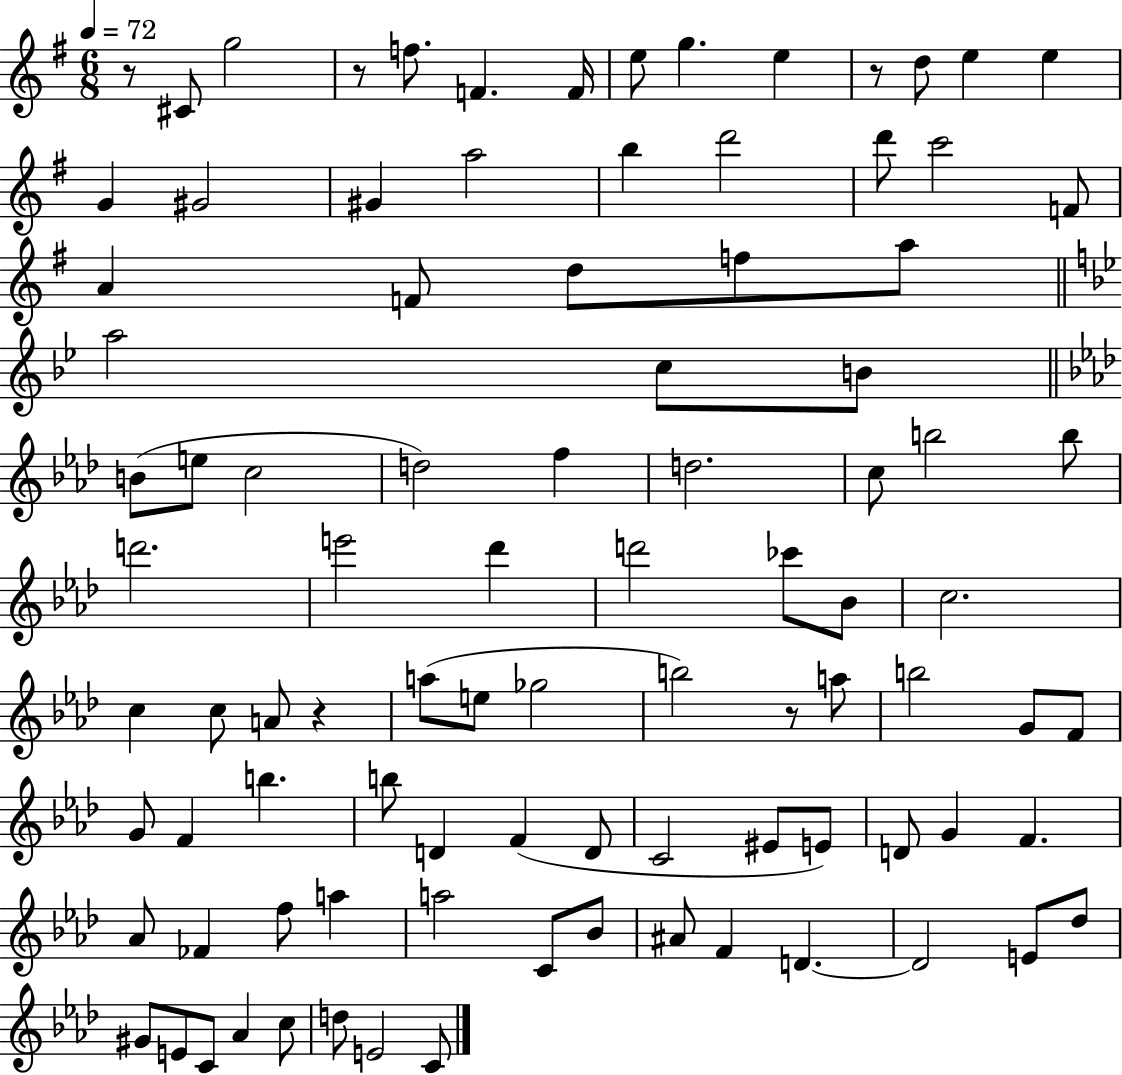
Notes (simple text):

R/e C#4/e G5/h R/e F5/e. F4/q. F4/s E5/e G5/q. E5/q R/e D5/e E5/q E5/q G4/q G#4/h G#4/q A5/h B5/q D6/h D6/e C6/h F4/e A4/q F4/e D5/e F5/e A5/e A5/h C5/e B4/e B4/e E5/e C5/h D5/h F5/q D5/h. C5/e B5/h B5/e D6/h. E6/h Db6/q D6/h Cb6/e Bb4/e C5/h. C5/q C5/e A4/e R/q A5/e E5/e Gb5/h B5/h R/e A5/e B5/h G4/e F4/e G4/e F4/q B5/q. B5/e D4/q F4/q D4/e C4/h E#4/e E4/e D4/e G4/q F4/q. Ab4/e Fb4/q F5/e A5/q A5/h C4/e Bb4/e A#4/e F4/q D4/q. D4/h E4/e Db5/e G#4/e E4/e C4/e Ab4/q C5/e D5/e E4/h C4/e